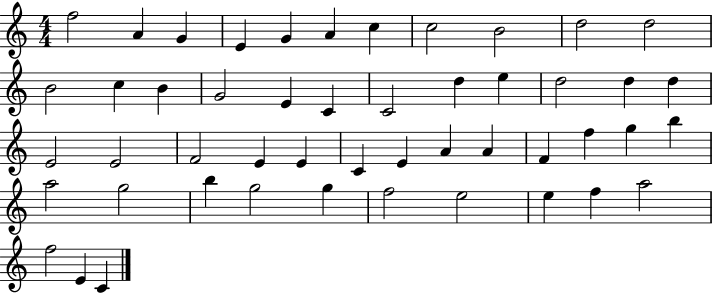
X:1
T:
M:4/4
L:1/8
K:C
f4 A2 G2 | E2 G2 A2 c2 | c4 B4 | d4 d4 |
B4 c2 B2 | G4 E2 C2 | C4 d2 e2 | d4 d2 d2 |
E4 E4 | F4 E2 E2 | C2 E2 A2 A2 | F2 f2 g2 b2 |
a4 g4 | b2 g4 g2 | f4 e4 | e2 f2 a4 |
f4 E2 C2 |]